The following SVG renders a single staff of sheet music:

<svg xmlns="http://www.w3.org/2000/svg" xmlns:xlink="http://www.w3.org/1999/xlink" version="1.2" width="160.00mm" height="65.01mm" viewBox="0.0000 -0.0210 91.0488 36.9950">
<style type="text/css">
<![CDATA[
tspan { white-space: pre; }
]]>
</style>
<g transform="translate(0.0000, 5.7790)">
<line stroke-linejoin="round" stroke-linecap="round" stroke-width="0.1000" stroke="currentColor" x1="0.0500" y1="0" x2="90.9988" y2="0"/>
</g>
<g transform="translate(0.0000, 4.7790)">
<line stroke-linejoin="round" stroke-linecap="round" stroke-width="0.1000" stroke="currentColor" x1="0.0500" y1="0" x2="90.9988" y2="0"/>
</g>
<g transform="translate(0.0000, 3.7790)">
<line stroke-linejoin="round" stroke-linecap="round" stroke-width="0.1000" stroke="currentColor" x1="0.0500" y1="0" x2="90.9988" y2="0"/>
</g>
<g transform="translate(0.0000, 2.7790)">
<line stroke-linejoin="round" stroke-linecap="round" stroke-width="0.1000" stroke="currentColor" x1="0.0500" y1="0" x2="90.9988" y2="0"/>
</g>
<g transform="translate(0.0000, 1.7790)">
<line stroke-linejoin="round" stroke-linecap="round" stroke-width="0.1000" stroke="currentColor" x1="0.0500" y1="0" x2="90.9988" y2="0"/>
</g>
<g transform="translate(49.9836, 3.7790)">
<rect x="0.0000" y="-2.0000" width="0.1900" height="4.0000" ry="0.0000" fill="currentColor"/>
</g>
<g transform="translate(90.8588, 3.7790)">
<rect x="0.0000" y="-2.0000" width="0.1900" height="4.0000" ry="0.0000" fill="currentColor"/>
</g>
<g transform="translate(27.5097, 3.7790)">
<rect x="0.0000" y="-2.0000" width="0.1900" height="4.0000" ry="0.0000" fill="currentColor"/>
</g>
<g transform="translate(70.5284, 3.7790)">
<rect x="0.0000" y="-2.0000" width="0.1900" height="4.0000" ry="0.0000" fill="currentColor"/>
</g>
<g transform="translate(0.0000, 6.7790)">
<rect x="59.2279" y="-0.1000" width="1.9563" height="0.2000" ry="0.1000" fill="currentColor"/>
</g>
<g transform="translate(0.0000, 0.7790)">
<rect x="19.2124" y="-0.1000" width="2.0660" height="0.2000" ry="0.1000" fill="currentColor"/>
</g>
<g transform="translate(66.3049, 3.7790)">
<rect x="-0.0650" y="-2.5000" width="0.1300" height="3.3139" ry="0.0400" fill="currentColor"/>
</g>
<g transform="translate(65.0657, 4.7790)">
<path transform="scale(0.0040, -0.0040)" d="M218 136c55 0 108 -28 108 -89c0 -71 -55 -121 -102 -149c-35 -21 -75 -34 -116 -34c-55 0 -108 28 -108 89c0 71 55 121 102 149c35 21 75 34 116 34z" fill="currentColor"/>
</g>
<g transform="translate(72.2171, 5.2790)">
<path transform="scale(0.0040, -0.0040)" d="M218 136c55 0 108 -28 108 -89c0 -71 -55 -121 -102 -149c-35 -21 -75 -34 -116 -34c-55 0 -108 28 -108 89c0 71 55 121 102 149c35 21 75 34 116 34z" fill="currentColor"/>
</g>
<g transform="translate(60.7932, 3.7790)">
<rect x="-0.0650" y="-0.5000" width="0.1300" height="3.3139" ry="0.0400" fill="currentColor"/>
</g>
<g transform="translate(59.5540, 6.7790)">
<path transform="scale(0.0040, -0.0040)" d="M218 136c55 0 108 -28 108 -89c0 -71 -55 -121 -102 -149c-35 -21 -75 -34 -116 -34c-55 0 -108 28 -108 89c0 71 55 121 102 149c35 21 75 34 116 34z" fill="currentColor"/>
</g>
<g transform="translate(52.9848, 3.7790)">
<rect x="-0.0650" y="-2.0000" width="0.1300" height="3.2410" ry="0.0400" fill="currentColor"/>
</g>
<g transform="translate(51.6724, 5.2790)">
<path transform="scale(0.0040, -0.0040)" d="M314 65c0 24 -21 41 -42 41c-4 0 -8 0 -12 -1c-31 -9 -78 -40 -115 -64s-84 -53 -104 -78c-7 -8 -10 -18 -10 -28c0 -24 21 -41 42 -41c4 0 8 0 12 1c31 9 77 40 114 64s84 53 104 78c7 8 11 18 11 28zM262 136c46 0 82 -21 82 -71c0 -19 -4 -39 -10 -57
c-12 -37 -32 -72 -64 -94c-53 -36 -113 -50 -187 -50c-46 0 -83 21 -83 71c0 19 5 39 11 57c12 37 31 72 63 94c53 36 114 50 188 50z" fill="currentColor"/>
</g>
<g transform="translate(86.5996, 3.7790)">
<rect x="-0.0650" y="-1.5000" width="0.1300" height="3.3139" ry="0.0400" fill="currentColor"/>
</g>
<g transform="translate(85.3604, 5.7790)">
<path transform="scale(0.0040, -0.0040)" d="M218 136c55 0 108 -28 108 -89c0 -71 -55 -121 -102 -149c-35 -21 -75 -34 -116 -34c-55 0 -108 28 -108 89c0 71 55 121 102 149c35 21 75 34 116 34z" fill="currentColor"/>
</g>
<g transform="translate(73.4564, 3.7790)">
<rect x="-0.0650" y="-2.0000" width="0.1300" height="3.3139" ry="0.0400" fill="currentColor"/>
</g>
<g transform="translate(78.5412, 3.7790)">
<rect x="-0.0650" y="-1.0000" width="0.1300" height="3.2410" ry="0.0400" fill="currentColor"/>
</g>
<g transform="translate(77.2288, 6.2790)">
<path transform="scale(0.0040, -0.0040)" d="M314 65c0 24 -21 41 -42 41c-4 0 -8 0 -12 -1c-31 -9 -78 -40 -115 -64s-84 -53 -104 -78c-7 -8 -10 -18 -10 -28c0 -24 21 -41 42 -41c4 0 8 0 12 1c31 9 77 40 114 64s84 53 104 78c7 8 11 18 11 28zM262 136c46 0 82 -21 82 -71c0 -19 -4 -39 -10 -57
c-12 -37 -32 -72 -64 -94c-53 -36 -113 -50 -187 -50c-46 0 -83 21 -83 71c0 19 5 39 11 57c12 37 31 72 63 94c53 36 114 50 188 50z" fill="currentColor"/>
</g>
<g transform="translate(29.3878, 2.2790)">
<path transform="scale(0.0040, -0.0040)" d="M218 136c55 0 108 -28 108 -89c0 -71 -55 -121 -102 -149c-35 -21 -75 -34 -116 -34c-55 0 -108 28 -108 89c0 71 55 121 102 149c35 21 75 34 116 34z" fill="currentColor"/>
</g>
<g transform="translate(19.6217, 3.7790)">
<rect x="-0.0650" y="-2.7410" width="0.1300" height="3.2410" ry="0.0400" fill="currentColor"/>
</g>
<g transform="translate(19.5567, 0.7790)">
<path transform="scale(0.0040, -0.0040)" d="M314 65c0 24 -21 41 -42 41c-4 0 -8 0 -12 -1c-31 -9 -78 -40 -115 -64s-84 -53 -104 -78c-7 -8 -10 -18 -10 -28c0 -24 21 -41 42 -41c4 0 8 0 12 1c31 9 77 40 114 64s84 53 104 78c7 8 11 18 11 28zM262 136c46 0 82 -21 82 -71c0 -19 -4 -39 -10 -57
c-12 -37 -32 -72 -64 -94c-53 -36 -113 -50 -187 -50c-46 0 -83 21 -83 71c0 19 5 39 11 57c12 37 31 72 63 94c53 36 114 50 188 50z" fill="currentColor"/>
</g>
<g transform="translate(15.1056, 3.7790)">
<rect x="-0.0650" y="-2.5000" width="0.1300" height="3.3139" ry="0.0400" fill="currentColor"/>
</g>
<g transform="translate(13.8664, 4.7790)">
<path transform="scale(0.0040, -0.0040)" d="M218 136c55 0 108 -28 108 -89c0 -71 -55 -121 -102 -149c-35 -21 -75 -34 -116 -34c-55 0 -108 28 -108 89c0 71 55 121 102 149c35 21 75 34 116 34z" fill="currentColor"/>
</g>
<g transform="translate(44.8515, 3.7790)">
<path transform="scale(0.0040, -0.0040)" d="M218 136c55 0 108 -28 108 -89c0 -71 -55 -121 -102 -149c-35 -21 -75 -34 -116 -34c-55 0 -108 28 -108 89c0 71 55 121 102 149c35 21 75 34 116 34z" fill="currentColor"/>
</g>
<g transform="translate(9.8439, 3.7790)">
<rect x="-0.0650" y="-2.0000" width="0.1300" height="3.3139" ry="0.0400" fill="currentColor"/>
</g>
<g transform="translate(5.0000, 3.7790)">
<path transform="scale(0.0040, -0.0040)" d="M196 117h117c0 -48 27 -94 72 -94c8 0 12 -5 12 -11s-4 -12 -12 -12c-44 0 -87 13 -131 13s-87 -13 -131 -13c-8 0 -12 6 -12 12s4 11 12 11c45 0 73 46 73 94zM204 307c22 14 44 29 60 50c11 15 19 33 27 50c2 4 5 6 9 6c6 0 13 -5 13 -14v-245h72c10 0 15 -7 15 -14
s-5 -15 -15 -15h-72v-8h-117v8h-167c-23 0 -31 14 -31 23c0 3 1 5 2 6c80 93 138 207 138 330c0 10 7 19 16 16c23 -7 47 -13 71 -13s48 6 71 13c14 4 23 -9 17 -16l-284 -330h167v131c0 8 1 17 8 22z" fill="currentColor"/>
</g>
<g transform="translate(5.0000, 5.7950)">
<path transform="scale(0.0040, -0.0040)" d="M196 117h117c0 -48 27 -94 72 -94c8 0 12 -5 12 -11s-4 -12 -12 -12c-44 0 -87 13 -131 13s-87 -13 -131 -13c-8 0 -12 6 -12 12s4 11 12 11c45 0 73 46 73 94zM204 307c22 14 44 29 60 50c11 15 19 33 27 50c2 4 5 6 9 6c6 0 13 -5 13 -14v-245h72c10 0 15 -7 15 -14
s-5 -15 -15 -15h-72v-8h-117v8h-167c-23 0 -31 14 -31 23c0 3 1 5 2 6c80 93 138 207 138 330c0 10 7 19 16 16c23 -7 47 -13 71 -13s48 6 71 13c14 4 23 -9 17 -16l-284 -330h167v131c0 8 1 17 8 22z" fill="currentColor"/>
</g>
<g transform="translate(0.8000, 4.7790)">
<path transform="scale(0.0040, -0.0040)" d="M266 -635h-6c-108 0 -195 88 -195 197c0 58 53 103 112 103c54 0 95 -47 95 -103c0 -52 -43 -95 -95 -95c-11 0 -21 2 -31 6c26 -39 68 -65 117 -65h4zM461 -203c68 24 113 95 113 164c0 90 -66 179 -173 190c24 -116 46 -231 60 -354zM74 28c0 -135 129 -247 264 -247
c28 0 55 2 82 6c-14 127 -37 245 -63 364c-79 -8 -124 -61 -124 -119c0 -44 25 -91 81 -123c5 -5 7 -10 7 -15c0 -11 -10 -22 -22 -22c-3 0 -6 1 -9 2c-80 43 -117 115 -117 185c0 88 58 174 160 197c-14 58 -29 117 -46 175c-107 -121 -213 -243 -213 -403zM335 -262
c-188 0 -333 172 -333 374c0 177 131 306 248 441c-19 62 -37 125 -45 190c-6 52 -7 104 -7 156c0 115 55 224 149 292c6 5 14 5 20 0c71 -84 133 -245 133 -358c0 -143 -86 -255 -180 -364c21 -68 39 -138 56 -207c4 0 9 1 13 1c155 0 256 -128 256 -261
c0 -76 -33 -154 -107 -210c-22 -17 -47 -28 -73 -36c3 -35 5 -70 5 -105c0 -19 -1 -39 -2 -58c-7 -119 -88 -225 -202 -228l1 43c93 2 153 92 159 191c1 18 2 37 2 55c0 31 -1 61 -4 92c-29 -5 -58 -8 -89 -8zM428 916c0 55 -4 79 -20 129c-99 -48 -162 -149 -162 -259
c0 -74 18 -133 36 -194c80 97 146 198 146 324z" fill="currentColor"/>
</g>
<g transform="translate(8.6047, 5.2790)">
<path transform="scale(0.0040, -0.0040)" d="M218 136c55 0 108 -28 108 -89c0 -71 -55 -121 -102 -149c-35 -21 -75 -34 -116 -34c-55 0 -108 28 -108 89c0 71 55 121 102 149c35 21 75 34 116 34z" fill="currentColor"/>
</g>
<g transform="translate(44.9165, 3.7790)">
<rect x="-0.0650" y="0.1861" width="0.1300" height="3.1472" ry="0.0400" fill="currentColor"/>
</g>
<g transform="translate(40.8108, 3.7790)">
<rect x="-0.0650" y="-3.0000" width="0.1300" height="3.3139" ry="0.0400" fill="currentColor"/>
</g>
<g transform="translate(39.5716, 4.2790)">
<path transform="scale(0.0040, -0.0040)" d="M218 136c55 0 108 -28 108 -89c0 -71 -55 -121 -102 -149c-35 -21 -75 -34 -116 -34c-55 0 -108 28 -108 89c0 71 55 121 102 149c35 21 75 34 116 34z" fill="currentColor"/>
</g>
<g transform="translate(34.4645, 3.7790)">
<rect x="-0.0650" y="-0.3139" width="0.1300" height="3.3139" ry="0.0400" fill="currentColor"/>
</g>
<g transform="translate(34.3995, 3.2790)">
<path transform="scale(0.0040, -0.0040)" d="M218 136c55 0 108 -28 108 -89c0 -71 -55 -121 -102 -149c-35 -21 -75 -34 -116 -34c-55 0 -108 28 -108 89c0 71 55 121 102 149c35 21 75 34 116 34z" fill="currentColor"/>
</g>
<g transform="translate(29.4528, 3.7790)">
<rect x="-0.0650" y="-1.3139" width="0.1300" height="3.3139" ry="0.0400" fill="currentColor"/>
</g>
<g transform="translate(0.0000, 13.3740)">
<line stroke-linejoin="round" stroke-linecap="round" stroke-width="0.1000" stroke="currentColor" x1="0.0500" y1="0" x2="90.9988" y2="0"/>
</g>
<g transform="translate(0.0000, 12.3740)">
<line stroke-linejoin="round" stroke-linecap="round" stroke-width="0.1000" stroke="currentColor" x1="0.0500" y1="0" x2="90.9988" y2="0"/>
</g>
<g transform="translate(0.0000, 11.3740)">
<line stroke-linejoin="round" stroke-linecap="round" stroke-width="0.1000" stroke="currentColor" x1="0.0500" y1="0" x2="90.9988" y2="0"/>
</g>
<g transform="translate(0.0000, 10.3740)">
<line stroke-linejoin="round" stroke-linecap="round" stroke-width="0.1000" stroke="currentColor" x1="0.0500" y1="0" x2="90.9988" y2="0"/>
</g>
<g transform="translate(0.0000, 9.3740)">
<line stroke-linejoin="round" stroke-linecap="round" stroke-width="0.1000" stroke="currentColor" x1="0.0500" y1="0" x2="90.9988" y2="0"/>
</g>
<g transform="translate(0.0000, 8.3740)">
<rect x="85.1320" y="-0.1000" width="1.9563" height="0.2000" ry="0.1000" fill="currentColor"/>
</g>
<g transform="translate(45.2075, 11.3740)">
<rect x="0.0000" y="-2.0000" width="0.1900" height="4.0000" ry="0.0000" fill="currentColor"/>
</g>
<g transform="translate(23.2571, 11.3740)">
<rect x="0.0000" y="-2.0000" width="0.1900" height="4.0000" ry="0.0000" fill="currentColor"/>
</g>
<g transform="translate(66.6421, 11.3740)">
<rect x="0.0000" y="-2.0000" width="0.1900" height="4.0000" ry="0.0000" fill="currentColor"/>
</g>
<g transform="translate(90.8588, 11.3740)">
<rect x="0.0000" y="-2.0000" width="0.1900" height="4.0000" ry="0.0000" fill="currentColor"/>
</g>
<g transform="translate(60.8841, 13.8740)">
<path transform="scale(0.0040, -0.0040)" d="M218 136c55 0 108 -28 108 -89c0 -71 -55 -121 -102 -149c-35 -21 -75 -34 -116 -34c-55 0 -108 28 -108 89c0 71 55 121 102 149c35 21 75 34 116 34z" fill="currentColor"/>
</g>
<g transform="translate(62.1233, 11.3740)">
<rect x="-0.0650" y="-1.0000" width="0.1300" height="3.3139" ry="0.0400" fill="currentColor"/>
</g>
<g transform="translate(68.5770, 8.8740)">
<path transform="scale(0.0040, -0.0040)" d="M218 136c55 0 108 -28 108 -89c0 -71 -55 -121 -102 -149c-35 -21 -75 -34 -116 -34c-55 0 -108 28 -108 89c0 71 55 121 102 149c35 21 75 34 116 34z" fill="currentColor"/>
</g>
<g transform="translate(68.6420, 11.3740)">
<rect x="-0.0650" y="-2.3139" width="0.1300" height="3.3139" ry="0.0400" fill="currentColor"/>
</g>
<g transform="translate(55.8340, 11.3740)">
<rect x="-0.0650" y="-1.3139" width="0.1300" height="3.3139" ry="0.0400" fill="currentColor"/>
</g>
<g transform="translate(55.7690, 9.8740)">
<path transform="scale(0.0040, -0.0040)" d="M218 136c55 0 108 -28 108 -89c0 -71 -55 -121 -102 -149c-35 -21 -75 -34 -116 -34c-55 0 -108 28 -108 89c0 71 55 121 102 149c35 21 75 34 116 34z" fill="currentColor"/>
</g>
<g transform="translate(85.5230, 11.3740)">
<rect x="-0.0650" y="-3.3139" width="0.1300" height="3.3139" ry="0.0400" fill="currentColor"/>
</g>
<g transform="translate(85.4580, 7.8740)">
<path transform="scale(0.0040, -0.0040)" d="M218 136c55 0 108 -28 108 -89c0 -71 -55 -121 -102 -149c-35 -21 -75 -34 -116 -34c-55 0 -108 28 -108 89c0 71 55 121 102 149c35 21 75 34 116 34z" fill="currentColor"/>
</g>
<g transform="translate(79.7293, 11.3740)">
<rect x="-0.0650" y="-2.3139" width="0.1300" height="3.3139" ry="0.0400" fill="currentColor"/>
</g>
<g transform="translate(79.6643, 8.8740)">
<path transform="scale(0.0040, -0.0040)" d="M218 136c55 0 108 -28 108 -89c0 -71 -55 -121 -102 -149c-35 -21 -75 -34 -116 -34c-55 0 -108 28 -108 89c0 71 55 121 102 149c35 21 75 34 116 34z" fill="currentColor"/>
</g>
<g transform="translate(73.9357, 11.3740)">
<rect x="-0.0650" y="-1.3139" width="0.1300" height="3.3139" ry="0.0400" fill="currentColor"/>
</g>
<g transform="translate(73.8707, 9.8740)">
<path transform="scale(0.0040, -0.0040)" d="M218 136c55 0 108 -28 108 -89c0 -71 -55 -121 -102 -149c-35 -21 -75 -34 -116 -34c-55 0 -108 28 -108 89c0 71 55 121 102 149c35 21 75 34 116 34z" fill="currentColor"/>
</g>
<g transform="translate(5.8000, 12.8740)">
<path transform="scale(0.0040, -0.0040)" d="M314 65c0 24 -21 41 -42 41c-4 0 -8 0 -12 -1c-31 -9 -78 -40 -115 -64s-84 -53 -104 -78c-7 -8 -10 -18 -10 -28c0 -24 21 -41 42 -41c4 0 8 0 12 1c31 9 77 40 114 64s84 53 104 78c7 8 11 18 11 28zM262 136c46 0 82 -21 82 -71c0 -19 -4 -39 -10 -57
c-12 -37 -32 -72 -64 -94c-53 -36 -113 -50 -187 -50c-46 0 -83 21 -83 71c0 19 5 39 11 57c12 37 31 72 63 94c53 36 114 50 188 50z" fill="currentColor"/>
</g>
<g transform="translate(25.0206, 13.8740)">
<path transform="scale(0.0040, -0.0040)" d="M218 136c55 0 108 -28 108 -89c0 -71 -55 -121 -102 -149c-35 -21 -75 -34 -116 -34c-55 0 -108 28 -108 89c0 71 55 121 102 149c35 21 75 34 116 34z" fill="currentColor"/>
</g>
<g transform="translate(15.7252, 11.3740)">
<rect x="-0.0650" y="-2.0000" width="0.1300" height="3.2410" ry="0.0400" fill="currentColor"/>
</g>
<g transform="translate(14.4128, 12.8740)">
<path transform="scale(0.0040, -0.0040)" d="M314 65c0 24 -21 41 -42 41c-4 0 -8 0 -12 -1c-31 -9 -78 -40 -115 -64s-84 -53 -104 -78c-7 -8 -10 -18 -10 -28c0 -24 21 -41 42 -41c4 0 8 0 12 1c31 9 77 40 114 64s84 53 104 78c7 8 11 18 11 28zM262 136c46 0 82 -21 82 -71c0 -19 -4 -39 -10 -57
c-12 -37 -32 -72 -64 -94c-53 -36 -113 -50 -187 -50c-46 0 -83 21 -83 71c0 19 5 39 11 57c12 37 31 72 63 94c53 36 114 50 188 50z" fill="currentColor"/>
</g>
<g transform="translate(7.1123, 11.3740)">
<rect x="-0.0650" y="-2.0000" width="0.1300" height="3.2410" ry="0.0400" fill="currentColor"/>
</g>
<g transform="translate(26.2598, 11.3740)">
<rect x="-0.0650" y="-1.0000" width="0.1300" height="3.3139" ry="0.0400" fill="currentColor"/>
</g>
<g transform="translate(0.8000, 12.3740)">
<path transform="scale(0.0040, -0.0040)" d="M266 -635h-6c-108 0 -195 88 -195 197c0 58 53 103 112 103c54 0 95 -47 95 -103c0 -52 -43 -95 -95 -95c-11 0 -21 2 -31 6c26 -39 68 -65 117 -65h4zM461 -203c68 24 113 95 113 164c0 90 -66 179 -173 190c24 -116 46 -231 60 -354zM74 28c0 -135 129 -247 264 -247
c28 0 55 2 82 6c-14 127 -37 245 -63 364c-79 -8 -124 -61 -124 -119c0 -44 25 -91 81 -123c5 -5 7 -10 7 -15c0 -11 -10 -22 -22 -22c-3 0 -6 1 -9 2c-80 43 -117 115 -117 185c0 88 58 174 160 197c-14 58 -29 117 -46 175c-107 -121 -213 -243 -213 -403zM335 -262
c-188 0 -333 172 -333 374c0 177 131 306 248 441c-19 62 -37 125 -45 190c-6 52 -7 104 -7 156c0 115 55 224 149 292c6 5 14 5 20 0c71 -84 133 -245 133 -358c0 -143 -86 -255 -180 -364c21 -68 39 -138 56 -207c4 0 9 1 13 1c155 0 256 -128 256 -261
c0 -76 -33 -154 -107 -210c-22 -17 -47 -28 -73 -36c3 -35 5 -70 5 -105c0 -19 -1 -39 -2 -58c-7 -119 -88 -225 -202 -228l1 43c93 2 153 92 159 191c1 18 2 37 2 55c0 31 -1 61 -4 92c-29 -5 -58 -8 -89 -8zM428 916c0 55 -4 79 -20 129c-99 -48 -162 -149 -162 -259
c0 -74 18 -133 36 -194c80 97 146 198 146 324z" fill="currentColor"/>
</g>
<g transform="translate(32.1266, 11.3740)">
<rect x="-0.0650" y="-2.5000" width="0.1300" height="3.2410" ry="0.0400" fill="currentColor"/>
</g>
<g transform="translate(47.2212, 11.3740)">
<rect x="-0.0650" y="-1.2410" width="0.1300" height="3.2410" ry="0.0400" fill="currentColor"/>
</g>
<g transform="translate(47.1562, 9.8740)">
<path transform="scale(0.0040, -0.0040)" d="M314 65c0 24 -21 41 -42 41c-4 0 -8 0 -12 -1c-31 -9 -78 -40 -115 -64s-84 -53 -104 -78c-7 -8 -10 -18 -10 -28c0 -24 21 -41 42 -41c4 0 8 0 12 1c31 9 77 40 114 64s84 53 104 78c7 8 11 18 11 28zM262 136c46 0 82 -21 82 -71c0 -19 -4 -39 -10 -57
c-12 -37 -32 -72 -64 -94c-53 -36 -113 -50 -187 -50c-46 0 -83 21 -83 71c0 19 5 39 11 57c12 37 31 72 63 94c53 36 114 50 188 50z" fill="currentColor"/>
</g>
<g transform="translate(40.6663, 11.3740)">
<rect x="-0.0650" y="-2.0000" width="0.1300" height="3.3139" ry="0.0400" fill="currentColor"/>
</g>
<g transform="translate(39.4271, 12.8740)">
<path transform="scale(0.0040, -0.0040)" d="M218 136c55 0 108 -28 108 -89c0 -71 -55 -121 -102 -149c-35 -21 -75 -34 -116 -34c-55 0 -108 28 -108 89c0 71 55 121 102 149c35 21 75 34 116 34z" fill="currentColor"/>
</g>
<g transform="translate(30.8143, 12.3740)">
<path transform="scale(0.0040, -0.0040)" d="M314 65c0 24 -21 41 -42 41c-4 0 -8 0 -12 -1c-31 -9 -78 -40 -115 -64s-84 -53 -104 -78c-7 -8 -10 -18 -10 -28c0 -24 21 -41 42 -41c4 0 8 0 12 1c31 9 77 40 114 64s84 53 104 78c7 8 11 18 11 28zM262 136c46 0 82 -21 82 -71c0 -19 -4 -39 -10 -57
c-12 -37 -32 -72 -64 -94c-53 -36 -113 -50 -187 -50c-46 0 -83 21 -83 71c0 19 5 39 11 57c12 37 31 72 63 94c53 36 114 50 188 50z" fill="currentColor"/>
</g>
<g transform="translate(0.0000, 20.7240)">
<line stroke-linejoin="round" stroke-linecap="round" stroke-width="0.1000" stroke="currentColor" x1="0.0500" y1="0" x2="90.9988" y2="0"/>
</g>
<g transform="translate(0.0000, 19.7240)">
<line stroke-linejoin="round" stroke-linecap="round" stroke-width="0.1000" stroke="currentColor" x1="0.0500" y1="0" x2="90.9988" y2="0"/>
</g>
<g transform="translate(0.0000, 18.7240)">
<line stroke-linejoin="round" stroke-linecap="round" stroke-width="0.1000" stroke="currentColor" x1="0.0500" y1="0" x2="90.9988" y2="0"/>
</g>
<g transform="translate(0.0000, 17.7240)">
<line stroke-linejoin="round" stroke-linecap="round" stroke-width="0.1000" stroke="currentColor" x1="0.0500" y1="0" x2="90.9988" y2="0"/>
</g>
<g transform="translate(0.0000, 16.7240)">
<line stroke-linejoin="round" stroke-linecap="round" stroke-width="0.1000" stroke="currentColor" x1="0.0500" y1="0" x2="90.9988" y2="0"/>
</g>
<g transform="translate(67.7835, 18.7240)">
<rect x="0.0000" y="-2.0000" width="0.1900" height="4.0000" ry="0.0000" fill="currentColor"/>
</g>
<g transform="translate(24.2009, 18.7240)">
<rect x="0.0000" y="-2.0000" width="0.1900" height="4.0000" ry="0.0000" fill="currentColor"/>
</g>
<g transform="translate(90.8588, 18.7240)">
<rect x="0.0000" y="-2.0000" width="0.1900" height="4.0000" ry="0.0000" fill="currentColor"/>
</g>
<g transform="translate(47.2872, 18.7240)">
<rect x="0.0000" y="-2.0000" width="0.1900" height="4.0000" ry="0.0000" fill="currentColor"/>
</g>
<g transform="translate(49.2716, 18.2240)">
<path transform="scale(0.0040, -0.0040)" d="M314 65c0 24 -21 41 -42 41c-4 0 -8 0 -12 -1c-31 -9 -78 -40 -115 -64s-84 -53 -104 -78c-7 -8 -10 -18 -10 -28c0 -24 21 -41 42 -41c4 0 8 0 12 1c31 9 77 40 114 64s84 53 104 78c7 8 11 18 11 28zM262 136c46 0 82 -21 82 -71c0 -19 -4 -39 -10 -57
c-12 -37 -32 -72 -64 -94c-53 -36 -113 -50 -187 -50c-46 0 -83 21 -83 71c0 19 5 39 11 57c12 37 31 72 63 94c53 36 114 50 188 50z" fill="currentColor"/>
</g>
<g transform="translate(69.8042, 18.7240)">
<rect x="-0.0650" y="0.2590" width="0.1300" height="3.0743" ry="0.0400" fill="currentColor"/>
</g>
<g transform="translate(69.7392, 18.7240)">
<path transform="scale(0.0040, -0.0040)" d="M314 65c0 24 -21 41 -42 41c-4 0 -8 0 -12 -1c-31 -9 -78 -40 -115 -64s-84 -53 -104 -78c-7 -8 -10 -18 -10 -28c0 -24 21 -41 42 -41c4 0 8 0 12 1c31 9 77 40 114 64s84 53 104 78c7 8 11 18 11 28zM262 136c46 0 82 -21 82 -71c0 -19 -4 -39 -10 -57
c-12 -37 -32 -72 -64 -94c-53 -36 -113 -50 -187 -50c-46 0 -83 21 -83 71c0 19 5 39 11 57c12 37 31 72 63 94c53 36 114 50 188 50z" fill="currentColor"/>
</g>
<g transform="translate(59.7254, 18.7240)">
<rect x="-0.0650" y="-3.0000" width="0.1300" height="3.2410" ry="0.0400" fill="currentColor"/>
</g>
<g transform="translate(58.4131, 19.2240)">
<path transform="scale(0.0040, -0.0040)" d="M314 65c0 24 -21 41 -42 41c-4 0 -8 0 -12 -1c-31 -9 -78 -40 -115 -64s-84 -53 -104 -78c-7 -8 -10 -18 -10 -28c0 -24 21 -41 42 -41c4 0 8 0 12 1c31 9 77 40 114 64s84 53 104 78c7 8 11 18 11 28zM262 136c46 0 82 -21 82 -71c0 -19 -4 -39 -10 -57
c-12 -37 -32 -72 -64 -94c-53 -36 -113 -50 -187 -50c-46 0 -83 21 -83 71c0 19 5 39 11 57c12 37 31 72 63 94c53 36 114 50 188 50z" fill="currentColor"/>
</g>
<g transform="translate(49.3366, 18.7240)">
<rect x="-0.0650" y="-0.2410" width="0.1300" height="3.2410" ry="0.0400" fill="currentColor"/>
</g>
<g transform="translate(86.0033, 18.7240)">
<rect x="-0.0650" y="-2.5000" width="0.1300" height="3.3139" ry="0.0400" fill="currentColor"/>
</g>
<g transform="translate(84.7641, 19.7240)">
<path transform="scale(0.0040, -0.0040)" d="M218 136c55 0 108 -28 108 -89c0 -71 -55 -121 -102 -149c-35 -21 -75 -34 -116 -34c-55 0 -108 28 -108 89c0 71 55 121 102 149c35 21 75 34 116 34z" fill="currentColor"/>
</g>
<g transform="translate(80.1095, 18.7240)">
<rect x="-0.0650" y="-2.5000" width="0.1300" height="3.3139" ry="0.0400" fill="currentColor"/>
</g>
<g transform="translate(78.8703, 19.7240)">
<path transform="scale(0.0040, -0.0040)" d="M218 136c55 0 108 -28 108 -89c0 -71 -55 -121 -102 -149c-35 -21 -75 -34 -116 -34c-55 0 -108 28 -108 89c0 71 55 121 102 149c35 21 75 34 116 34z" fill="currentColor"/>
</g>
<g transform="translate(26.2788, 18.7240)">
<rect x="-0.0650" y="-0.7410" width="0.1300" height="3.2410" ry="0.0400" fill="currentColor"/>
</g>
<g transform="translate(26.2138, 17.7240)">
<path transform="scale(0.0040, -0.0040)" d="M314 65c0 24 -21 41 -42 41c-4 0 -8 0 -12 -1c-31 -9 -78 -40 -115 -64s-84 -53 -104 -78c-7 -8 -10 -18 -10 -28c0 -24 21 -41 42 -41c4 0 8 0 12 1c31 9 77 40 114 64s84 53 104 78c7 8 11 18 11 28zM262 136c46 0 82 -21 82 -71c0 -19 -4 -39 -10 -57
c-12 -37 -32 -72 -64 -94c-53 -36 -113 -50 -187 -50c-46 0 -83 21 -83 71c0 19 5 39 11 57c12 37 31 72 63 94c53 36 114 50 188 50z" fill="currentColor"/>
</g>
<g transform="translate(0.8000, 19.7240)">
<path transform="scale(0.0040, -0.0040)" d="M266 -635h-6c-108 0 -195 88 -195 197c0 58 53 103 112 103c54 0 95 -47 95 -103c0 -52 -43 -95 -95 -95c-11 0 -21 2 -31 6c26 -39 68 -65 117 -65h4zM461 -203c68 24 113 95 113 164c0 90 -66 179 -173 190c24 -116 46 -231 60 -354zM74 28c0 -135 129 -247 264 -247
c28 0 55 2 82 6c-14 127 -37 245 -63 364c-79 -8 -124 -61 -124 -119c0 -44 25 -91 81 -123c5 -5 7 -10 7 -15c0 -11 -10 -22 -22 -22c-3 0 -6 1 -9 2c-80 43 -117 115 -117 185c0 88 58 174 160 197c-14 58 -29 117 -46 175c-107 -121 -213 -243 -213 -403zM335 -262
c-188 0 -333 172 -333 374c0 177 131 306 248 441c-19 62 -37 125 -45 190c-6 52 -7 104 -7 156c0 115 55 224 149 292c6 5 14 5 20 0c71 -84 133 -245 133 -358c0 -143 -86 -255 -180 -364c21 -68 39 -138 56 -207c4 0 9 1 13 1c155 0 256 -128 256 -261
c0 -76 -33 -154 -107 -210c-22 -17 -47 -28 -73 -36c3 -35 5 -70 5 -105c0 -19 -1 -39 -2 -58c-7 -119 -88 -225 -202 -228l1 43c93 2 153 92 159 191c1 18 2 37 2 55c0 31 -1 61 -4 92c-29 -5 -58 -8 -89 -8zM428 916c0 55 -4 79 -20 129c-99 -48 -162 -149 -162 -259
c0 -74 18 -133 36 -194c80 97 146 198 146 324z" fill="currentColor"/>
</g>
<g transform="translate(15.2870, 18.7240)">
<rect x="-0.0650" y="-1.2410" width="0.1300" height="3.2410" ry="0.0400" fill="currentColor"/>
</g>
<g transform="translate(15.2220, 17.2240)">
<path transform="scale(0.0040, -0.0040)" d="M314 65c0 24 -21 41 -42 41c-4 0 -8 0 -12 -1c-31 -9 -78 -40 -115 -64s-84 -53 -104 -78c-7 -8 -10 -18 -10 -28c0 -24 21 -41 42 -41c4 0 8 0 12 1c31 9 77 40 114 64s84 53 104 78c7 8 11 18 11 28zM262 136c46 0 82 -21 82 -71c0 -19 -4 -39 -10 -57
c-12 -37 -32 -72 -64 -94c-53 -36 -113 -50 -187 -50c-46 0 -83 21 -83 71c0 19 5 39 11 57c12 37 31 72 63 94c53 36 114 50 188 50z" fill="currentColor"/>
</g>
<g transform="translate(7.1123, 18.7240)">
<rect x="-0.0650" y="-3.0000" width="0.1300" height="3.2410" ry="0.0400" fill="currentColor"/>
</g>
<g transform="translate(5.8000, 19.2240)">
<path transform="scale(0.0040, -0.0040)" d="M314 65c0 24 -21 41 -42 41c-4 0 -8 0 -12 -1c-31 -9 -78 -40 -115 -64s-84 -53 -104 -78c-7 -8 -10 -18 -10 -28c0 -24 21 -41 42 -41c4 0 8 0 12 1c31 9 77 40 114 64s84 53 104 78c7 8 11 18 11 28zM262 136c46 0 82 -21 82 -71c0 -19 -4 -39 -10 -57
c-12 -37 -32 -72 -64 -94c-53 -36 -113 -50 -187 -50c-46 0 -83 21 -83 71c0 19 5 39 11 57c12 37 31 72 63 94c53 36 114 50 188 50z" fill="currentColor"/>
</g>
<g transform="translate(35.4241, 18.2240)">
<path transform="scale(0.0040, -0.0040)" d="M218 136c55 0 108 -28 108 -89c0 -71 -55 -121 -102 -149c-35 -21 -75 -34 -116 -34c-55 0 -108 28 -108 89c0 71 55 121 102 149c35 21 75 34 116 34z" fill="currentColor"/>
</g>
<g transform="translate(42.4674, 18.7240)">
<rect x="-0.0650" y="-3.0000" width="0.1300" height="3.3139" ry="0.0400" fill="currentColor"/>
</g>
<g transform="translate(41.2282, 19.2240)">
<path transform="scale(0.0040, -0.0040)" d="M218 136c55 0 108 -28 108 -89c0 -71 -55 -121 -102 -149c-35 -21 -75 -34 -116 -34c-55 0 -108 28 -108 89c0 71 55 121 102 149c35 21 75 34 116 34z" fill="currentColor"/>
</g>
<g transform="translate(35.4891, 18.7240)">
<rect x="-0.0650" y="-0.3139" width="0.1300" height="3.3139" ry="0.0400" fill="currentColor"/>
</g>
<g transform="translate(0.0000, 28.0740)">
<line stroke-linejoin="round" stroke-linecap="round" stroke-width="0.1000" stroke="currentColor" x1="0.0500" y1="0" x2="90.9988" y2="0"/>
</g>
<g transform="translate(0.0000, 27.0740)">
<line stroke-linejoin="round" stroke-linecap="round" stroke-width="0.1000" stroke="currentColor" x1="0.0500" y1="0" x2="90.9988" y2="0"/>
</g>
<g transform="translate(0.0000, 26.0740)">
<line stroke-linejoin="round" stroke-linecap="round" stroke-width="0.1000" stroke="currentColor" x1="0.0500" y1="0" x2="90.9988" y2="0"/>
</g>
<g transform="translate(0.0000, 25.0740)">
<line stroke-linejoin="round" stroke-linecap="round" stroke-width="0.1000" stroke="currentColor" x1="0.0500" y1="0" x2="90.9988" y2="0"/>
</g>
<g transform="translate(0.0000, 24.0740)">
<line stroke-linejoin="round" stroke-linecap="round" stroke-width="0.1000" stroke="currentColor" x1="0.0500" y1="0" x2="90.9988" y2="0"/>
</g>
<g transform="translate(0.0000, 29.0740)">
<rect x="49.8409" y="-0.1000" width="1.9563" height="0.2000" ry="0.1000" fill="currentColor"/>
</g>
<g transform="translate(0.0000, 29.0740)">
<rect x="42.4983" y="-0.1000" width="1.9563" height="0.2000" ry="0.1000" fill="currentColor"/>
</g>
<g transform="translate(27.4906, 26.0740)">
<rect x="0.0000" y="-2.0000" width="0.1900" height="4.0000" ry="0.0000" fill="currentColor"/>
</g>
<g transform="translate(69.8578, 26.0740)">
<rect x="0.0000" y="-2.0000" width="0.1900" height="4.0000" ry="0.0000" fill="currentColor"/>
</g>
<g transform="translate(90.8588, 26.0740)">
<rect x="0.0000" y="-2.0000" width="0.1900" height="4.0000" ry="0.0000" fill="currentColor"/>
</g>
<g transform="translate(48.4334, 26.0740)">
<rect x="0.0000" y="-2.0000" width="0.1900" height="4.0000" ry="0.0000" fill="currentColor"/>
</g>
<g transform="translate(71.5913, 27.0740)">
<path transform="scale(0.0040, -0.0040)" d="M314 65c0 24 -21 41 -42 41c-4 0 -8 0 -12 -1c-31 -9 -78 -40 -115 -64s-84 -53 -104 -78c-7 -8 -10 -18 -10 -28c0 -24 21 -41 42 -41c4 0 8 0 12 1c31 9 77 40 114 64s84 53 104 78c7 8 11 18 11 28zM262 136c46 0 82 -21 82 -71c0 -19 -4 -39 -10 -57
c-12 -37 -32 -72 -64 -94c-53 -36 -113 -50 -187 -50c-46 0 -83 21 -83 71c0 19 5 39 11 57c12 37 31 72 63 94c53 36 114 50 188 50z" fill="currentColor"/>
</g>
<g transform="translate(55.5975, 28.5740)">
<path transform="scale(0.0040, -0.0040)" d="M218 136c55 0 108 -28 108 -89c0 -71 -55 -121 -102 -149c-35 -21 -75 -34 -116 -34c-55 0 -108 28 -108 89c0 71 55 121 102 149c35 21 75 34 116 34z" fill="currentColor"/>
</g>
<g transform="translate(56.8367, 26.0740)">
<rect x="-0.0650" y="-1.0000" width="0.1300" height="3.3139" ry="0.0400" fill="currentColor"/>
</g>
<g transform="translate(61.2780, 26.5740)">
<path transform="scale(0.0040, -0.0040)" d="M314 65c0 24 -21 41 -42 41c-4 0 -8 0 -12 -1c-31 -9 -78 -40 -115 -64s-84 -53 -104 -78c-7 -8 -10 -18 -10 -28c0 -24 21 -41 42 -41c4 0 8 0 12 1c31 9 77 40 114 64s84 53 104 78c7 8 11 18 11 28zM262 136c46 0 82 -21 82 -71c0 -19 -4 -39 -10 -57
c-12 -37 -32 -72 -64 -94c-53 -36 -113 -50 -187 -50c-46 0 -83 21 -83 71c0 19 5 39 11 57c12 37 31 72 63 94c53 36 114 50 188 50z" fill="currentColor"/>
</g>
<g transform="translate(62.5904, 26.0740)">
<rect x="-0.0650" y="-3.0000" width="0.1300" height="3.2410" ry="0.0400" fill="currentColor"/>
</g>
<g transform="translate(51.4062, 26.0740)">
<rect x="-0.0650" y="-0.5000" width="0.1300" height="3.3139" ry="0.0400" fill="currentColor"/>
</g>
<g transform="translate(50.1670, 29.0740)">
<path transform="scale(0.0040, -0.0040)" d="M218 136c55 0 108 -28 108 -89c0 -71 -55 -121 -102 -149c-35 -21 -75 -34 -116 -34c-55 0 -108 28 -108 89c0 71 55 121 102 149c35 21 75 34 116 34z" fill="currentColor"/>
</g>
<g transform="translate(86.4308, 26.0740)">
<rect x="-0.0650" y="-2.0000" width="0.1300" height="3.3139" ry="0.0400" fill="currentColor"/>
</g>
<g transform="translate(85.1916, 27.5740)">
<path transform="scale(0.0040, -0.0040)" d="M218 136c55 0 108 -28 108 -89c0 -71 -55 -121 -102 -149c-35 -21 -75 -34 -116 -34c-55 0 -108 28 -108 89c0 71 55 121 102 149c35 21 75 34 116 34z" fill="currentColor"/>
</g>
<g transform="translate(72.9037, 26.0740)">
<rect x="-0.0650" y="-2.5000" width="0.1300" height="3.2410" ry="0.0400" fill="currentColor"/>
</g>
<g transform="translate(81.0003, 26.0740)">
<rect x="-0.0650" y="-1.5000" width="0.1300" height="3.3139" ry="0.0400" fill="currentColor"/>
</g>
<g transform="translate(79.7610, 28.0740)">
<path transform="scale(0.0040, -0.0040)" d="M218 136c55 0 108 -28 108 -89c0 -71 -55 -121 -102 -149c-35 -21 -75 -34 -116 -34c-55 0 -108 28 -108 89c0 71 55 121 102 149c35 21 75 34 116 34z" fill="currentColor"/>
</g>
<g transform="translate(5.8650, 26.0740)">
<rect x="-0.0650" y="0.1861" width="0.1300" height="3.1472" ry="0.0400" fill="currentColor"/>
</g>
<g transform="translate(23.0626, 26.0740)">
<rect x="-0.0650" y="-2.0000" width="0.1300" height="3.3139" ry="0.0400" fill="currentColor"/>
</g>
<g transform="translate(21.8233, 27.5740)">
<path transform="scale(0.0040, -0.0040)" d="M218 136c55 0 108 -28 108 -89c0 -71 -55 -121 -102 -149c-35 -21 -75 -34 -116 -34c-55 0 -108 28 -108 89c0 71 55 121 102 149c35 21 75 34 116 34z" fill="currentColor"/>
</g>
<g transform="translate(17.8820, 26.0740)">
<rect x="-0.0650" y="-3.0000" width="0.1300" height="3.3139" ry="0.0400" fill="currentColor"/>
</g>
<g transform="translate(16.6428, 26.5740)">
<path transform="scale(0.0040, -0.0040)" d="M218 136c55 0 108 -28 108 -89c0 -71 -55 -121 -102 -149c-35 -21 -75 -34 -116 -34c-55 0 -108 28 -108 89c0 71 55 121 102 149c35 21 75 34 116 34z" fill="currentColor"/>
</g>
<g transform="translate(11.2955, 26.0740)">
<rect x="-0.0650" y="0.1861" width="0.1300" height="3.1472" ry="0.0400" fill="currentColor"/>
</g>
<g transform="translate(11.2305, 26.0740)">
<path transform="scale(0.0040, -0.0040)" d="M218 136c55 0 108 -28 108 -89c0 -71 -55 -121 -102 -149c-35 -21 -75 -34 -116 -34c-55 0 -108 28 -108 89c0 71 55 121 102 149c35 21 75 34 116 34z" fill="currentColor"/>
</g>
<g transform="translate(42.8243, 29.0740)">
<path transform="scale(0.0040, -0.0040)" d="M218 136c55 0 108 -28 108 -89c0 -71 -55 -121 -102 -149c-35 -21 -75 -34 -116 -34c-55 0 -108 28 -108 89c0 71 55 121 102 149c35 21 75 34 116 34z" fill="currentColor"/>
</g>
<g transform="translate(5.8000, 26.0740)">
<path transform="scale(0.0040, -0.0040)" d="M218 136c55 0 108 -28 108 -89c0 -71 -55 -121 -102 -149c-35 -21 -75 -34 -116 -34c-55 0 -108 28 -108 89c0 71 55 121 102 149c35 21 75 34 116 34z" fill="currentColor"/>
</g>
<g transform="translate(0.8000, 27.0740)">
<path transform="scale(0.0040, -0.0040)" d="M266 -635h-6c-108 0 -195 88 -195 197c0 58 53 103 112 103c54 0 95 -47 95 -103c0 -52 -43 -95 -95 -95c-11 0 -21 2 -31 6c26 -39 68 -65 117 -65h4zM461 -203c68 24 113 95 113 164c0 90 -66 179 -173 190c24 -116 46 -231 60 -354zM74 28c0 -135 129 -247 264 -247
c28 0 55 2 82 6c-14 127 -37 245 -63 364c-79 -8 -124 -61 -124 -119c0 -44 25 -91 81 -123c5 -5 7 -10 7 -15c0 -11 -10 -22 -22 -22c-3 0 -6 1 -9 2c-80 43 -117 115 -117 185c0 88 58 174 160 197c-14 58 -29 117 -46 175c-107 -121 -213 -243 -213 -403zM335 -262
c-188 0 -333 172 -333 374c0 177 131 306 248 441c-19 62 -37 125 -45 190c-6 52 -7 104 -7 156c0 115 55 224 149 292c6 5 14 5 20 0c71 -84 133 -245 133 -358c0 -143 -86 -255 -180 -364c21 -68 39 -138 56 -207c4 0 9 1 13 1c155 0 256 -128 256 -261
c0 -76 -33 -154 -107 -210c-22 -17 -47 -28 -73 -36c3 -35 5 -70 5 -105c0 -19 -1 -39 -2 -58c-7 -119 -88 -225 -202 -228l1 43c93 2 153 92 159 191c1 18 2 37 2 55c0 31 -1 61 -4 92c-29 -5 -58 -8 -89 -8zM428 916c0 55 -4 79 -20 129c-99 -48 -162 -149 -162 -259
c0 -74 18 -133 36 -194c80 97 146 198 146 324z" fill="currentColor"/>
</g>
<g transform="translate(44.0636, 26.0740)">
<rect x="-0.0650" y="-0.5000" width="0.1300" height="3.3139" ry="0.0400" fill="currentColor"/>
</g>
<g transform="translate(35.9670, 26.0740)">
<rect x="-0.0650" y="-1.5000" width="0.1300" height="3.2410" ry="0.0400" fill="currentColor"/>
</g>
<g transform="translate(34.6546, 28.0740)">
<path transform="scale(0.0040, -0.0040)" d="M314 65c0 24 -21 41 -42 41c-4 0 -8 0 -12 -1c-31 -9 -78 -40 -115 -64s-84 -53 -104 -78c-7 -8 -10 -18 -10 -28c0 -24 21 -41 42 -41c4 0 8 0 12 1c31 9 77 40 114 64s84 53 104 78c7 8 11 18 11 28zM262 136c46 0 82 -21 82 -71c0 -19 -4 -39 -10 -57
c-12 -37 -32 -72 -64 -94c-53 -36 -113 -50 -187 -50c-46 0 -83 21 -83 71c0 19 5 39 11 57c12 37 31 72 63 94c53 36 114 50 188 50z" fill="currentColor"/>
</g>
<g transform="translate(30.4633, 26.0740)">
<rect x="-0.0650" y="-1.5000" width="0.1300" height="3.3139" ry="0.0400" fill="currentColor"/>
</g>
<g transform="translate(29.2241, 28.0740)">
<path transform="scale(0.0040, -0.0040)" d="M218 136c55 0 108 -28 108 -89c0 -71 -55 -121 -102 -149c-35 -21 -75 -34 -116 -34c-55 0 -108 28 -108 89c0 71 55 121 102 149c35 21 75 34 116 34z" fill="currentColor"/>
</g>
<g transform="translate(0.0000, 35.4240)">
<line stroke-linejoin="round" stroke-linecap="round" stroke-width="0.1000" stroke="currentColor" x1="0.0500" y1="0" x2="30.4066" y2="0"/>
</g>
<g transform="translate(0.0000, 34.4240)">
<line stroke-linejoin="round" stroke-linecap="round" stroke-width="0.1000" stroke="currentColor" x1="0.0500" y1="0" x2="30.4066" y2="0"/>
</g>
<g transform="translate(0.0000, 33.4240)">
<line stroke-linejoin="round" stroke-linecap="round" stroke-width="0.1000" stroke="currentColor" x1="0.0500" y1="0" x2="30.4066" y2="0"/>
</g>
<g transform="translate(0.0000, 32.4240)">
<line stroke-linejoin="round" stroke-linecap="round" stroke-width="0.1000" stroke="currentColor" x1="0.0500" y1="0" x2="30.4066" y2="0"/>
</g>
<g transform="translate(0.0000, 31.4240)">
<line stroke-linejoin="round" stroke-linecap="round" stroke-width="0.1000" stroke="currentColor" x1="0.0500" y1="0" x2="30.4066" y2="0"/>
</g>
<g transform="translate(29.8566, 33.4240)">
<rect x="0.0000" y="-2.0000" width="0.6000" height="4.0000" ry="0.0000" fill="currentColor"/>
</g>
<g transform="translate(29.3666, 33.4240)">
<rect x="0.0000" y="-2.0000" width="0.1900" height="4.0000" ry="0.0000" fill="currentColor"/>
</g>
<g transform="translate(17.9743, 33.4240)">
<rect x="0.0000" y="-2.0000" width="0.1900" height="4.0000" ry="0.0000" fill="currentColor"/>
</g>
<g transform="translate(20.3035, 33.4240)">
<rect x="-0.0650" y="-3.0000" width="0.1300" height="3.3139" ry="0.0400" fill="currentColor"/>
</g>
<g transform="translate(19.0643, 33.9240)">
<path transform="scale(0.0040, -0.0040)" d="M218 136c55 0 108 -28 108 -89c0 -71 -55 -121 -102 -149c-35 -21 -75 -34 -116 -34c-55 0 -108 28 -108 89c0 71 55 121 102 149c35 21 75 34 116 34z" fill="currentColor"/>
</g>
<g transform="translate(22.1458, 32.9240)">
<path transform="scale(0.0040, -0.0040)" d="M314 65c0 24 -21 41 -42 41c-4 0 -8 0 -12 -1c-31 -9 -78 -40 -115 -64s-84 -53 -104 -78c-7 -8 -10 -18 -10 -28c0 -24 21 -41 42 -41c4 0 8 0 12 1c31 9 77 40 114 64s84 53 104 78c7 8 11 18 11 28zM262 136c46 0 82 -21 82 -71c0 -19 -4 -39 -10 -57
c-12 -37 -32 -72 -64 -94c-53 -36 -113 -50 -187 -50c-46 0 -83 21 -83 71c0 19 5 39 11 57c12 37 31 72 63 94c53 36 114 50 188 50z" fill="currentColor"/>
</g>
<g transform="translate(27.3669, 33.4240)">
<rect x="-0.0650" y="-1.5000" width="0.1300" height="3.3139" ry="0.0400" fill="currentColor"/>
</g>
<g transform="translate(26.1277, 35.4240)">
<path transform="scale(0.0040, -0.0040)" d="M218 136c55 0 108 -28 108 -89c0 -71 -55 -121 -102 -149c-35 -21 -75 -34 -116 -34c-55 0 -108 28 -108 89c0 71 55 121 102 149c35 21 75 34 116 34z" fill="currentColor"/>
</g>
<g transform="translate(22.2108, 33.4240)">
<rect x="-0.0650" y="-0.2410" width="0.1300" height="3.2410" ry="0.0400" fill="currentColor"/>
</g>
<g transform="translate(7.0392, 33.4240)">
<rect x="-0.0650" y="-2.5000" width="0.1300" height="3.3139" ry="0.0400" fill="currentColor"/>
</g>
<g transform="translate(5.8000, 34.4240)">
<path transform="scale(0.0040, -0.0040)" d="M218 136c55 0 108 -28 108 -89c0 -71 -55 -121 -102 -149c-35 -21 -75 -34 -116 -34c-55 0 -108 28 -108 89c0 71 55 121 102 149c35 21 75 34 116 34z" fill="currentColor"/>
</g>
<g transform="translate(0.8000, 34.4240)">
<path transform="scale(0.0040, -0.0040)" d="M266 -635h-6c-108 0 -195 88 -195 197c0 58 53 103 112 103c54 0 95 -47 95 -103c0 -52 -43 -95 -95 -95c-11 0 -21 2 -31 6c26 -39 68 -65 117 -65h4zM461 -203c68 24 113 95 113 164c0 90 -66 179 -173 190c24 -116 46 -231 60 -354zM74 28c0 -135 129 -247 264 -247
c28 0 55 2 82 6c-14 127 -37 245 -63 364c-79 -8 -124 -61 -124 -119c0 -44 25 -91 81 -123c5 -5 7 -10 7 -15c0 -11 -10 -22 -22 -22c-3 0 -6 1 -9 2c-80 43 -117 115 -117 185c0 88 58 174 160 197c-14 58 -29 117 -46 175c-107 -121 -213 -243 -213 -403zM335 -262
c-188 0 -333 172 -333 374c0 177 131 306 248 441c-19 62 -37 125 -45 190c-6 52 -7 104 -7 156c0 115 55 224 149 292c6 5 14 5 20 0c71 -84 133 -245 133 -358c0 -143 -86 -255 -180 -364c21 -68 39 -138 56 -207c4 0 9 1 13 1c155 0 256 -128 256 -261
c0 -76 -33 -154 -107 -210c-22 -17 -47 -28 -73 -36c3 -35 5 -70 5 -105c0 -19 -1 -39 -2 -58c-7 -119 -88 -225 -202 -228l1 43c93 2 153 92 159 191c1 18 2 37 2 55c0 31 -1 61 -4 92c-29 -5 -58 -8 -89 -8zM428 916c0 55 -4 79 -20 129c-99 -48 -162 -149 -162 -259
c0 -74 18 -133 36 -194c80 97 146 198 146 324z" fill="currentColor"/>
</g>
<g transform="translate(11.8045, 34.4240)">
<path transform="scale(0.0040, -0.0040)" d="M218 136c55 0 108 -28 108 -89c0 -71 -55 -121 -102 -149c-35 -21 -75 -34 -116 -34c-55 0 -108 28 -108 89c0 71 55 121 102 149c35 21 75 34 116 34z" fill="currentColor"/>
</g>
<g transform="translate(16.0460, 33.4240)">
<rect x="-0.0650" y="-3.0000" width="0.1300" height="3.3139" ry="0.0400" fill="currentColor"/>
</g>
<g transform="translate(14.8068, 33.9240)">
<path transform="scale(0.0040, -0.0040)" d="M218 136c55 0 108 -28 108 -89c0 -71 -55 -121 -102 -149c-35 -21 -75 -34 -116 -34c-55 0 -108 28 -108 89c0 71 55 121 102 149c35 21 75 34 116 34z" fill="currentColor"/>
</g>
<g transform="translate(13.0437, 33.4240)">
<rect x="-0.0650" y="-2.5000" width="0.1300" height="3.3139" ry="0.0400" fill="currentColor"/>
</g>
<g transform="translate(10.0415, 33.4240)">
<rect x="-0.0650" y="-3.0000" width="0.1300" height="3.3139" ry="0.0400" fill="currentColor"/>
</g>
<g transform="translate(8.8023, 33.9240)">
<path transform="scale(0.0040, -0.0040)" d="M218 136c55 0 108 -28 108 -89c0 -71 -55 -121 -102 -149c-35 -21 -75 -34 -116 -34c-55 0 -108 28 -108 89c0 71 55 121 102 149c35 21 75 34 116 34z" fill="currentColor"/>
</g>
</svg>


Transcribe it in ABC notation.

X:1
T:
M:4/4
L:1/8
K:C
F2 G2 a4 | e2 c2 A2 B2 | F4 C2 G2 | F2 D4 E2 |
F4 F4 | D2 G4 F2 | e4 e2 D2 | g2 e2 g2 b2 |
A4 e4 | d4 c2 A2 | c4 A4 | B4 G2 G2 |
B2 B2 A2 F2 | E2 E4 C2 | C2 D2 A4 | G4 E2 F2 |
G2 A2 G2 A2 | A2 c4 E2 |]